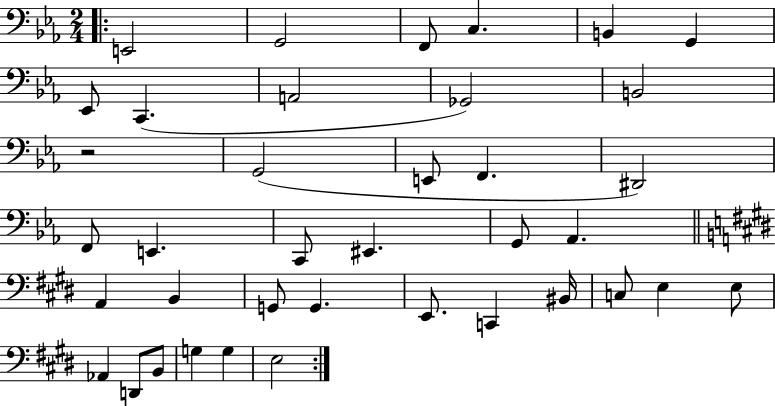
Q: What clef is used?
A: bass